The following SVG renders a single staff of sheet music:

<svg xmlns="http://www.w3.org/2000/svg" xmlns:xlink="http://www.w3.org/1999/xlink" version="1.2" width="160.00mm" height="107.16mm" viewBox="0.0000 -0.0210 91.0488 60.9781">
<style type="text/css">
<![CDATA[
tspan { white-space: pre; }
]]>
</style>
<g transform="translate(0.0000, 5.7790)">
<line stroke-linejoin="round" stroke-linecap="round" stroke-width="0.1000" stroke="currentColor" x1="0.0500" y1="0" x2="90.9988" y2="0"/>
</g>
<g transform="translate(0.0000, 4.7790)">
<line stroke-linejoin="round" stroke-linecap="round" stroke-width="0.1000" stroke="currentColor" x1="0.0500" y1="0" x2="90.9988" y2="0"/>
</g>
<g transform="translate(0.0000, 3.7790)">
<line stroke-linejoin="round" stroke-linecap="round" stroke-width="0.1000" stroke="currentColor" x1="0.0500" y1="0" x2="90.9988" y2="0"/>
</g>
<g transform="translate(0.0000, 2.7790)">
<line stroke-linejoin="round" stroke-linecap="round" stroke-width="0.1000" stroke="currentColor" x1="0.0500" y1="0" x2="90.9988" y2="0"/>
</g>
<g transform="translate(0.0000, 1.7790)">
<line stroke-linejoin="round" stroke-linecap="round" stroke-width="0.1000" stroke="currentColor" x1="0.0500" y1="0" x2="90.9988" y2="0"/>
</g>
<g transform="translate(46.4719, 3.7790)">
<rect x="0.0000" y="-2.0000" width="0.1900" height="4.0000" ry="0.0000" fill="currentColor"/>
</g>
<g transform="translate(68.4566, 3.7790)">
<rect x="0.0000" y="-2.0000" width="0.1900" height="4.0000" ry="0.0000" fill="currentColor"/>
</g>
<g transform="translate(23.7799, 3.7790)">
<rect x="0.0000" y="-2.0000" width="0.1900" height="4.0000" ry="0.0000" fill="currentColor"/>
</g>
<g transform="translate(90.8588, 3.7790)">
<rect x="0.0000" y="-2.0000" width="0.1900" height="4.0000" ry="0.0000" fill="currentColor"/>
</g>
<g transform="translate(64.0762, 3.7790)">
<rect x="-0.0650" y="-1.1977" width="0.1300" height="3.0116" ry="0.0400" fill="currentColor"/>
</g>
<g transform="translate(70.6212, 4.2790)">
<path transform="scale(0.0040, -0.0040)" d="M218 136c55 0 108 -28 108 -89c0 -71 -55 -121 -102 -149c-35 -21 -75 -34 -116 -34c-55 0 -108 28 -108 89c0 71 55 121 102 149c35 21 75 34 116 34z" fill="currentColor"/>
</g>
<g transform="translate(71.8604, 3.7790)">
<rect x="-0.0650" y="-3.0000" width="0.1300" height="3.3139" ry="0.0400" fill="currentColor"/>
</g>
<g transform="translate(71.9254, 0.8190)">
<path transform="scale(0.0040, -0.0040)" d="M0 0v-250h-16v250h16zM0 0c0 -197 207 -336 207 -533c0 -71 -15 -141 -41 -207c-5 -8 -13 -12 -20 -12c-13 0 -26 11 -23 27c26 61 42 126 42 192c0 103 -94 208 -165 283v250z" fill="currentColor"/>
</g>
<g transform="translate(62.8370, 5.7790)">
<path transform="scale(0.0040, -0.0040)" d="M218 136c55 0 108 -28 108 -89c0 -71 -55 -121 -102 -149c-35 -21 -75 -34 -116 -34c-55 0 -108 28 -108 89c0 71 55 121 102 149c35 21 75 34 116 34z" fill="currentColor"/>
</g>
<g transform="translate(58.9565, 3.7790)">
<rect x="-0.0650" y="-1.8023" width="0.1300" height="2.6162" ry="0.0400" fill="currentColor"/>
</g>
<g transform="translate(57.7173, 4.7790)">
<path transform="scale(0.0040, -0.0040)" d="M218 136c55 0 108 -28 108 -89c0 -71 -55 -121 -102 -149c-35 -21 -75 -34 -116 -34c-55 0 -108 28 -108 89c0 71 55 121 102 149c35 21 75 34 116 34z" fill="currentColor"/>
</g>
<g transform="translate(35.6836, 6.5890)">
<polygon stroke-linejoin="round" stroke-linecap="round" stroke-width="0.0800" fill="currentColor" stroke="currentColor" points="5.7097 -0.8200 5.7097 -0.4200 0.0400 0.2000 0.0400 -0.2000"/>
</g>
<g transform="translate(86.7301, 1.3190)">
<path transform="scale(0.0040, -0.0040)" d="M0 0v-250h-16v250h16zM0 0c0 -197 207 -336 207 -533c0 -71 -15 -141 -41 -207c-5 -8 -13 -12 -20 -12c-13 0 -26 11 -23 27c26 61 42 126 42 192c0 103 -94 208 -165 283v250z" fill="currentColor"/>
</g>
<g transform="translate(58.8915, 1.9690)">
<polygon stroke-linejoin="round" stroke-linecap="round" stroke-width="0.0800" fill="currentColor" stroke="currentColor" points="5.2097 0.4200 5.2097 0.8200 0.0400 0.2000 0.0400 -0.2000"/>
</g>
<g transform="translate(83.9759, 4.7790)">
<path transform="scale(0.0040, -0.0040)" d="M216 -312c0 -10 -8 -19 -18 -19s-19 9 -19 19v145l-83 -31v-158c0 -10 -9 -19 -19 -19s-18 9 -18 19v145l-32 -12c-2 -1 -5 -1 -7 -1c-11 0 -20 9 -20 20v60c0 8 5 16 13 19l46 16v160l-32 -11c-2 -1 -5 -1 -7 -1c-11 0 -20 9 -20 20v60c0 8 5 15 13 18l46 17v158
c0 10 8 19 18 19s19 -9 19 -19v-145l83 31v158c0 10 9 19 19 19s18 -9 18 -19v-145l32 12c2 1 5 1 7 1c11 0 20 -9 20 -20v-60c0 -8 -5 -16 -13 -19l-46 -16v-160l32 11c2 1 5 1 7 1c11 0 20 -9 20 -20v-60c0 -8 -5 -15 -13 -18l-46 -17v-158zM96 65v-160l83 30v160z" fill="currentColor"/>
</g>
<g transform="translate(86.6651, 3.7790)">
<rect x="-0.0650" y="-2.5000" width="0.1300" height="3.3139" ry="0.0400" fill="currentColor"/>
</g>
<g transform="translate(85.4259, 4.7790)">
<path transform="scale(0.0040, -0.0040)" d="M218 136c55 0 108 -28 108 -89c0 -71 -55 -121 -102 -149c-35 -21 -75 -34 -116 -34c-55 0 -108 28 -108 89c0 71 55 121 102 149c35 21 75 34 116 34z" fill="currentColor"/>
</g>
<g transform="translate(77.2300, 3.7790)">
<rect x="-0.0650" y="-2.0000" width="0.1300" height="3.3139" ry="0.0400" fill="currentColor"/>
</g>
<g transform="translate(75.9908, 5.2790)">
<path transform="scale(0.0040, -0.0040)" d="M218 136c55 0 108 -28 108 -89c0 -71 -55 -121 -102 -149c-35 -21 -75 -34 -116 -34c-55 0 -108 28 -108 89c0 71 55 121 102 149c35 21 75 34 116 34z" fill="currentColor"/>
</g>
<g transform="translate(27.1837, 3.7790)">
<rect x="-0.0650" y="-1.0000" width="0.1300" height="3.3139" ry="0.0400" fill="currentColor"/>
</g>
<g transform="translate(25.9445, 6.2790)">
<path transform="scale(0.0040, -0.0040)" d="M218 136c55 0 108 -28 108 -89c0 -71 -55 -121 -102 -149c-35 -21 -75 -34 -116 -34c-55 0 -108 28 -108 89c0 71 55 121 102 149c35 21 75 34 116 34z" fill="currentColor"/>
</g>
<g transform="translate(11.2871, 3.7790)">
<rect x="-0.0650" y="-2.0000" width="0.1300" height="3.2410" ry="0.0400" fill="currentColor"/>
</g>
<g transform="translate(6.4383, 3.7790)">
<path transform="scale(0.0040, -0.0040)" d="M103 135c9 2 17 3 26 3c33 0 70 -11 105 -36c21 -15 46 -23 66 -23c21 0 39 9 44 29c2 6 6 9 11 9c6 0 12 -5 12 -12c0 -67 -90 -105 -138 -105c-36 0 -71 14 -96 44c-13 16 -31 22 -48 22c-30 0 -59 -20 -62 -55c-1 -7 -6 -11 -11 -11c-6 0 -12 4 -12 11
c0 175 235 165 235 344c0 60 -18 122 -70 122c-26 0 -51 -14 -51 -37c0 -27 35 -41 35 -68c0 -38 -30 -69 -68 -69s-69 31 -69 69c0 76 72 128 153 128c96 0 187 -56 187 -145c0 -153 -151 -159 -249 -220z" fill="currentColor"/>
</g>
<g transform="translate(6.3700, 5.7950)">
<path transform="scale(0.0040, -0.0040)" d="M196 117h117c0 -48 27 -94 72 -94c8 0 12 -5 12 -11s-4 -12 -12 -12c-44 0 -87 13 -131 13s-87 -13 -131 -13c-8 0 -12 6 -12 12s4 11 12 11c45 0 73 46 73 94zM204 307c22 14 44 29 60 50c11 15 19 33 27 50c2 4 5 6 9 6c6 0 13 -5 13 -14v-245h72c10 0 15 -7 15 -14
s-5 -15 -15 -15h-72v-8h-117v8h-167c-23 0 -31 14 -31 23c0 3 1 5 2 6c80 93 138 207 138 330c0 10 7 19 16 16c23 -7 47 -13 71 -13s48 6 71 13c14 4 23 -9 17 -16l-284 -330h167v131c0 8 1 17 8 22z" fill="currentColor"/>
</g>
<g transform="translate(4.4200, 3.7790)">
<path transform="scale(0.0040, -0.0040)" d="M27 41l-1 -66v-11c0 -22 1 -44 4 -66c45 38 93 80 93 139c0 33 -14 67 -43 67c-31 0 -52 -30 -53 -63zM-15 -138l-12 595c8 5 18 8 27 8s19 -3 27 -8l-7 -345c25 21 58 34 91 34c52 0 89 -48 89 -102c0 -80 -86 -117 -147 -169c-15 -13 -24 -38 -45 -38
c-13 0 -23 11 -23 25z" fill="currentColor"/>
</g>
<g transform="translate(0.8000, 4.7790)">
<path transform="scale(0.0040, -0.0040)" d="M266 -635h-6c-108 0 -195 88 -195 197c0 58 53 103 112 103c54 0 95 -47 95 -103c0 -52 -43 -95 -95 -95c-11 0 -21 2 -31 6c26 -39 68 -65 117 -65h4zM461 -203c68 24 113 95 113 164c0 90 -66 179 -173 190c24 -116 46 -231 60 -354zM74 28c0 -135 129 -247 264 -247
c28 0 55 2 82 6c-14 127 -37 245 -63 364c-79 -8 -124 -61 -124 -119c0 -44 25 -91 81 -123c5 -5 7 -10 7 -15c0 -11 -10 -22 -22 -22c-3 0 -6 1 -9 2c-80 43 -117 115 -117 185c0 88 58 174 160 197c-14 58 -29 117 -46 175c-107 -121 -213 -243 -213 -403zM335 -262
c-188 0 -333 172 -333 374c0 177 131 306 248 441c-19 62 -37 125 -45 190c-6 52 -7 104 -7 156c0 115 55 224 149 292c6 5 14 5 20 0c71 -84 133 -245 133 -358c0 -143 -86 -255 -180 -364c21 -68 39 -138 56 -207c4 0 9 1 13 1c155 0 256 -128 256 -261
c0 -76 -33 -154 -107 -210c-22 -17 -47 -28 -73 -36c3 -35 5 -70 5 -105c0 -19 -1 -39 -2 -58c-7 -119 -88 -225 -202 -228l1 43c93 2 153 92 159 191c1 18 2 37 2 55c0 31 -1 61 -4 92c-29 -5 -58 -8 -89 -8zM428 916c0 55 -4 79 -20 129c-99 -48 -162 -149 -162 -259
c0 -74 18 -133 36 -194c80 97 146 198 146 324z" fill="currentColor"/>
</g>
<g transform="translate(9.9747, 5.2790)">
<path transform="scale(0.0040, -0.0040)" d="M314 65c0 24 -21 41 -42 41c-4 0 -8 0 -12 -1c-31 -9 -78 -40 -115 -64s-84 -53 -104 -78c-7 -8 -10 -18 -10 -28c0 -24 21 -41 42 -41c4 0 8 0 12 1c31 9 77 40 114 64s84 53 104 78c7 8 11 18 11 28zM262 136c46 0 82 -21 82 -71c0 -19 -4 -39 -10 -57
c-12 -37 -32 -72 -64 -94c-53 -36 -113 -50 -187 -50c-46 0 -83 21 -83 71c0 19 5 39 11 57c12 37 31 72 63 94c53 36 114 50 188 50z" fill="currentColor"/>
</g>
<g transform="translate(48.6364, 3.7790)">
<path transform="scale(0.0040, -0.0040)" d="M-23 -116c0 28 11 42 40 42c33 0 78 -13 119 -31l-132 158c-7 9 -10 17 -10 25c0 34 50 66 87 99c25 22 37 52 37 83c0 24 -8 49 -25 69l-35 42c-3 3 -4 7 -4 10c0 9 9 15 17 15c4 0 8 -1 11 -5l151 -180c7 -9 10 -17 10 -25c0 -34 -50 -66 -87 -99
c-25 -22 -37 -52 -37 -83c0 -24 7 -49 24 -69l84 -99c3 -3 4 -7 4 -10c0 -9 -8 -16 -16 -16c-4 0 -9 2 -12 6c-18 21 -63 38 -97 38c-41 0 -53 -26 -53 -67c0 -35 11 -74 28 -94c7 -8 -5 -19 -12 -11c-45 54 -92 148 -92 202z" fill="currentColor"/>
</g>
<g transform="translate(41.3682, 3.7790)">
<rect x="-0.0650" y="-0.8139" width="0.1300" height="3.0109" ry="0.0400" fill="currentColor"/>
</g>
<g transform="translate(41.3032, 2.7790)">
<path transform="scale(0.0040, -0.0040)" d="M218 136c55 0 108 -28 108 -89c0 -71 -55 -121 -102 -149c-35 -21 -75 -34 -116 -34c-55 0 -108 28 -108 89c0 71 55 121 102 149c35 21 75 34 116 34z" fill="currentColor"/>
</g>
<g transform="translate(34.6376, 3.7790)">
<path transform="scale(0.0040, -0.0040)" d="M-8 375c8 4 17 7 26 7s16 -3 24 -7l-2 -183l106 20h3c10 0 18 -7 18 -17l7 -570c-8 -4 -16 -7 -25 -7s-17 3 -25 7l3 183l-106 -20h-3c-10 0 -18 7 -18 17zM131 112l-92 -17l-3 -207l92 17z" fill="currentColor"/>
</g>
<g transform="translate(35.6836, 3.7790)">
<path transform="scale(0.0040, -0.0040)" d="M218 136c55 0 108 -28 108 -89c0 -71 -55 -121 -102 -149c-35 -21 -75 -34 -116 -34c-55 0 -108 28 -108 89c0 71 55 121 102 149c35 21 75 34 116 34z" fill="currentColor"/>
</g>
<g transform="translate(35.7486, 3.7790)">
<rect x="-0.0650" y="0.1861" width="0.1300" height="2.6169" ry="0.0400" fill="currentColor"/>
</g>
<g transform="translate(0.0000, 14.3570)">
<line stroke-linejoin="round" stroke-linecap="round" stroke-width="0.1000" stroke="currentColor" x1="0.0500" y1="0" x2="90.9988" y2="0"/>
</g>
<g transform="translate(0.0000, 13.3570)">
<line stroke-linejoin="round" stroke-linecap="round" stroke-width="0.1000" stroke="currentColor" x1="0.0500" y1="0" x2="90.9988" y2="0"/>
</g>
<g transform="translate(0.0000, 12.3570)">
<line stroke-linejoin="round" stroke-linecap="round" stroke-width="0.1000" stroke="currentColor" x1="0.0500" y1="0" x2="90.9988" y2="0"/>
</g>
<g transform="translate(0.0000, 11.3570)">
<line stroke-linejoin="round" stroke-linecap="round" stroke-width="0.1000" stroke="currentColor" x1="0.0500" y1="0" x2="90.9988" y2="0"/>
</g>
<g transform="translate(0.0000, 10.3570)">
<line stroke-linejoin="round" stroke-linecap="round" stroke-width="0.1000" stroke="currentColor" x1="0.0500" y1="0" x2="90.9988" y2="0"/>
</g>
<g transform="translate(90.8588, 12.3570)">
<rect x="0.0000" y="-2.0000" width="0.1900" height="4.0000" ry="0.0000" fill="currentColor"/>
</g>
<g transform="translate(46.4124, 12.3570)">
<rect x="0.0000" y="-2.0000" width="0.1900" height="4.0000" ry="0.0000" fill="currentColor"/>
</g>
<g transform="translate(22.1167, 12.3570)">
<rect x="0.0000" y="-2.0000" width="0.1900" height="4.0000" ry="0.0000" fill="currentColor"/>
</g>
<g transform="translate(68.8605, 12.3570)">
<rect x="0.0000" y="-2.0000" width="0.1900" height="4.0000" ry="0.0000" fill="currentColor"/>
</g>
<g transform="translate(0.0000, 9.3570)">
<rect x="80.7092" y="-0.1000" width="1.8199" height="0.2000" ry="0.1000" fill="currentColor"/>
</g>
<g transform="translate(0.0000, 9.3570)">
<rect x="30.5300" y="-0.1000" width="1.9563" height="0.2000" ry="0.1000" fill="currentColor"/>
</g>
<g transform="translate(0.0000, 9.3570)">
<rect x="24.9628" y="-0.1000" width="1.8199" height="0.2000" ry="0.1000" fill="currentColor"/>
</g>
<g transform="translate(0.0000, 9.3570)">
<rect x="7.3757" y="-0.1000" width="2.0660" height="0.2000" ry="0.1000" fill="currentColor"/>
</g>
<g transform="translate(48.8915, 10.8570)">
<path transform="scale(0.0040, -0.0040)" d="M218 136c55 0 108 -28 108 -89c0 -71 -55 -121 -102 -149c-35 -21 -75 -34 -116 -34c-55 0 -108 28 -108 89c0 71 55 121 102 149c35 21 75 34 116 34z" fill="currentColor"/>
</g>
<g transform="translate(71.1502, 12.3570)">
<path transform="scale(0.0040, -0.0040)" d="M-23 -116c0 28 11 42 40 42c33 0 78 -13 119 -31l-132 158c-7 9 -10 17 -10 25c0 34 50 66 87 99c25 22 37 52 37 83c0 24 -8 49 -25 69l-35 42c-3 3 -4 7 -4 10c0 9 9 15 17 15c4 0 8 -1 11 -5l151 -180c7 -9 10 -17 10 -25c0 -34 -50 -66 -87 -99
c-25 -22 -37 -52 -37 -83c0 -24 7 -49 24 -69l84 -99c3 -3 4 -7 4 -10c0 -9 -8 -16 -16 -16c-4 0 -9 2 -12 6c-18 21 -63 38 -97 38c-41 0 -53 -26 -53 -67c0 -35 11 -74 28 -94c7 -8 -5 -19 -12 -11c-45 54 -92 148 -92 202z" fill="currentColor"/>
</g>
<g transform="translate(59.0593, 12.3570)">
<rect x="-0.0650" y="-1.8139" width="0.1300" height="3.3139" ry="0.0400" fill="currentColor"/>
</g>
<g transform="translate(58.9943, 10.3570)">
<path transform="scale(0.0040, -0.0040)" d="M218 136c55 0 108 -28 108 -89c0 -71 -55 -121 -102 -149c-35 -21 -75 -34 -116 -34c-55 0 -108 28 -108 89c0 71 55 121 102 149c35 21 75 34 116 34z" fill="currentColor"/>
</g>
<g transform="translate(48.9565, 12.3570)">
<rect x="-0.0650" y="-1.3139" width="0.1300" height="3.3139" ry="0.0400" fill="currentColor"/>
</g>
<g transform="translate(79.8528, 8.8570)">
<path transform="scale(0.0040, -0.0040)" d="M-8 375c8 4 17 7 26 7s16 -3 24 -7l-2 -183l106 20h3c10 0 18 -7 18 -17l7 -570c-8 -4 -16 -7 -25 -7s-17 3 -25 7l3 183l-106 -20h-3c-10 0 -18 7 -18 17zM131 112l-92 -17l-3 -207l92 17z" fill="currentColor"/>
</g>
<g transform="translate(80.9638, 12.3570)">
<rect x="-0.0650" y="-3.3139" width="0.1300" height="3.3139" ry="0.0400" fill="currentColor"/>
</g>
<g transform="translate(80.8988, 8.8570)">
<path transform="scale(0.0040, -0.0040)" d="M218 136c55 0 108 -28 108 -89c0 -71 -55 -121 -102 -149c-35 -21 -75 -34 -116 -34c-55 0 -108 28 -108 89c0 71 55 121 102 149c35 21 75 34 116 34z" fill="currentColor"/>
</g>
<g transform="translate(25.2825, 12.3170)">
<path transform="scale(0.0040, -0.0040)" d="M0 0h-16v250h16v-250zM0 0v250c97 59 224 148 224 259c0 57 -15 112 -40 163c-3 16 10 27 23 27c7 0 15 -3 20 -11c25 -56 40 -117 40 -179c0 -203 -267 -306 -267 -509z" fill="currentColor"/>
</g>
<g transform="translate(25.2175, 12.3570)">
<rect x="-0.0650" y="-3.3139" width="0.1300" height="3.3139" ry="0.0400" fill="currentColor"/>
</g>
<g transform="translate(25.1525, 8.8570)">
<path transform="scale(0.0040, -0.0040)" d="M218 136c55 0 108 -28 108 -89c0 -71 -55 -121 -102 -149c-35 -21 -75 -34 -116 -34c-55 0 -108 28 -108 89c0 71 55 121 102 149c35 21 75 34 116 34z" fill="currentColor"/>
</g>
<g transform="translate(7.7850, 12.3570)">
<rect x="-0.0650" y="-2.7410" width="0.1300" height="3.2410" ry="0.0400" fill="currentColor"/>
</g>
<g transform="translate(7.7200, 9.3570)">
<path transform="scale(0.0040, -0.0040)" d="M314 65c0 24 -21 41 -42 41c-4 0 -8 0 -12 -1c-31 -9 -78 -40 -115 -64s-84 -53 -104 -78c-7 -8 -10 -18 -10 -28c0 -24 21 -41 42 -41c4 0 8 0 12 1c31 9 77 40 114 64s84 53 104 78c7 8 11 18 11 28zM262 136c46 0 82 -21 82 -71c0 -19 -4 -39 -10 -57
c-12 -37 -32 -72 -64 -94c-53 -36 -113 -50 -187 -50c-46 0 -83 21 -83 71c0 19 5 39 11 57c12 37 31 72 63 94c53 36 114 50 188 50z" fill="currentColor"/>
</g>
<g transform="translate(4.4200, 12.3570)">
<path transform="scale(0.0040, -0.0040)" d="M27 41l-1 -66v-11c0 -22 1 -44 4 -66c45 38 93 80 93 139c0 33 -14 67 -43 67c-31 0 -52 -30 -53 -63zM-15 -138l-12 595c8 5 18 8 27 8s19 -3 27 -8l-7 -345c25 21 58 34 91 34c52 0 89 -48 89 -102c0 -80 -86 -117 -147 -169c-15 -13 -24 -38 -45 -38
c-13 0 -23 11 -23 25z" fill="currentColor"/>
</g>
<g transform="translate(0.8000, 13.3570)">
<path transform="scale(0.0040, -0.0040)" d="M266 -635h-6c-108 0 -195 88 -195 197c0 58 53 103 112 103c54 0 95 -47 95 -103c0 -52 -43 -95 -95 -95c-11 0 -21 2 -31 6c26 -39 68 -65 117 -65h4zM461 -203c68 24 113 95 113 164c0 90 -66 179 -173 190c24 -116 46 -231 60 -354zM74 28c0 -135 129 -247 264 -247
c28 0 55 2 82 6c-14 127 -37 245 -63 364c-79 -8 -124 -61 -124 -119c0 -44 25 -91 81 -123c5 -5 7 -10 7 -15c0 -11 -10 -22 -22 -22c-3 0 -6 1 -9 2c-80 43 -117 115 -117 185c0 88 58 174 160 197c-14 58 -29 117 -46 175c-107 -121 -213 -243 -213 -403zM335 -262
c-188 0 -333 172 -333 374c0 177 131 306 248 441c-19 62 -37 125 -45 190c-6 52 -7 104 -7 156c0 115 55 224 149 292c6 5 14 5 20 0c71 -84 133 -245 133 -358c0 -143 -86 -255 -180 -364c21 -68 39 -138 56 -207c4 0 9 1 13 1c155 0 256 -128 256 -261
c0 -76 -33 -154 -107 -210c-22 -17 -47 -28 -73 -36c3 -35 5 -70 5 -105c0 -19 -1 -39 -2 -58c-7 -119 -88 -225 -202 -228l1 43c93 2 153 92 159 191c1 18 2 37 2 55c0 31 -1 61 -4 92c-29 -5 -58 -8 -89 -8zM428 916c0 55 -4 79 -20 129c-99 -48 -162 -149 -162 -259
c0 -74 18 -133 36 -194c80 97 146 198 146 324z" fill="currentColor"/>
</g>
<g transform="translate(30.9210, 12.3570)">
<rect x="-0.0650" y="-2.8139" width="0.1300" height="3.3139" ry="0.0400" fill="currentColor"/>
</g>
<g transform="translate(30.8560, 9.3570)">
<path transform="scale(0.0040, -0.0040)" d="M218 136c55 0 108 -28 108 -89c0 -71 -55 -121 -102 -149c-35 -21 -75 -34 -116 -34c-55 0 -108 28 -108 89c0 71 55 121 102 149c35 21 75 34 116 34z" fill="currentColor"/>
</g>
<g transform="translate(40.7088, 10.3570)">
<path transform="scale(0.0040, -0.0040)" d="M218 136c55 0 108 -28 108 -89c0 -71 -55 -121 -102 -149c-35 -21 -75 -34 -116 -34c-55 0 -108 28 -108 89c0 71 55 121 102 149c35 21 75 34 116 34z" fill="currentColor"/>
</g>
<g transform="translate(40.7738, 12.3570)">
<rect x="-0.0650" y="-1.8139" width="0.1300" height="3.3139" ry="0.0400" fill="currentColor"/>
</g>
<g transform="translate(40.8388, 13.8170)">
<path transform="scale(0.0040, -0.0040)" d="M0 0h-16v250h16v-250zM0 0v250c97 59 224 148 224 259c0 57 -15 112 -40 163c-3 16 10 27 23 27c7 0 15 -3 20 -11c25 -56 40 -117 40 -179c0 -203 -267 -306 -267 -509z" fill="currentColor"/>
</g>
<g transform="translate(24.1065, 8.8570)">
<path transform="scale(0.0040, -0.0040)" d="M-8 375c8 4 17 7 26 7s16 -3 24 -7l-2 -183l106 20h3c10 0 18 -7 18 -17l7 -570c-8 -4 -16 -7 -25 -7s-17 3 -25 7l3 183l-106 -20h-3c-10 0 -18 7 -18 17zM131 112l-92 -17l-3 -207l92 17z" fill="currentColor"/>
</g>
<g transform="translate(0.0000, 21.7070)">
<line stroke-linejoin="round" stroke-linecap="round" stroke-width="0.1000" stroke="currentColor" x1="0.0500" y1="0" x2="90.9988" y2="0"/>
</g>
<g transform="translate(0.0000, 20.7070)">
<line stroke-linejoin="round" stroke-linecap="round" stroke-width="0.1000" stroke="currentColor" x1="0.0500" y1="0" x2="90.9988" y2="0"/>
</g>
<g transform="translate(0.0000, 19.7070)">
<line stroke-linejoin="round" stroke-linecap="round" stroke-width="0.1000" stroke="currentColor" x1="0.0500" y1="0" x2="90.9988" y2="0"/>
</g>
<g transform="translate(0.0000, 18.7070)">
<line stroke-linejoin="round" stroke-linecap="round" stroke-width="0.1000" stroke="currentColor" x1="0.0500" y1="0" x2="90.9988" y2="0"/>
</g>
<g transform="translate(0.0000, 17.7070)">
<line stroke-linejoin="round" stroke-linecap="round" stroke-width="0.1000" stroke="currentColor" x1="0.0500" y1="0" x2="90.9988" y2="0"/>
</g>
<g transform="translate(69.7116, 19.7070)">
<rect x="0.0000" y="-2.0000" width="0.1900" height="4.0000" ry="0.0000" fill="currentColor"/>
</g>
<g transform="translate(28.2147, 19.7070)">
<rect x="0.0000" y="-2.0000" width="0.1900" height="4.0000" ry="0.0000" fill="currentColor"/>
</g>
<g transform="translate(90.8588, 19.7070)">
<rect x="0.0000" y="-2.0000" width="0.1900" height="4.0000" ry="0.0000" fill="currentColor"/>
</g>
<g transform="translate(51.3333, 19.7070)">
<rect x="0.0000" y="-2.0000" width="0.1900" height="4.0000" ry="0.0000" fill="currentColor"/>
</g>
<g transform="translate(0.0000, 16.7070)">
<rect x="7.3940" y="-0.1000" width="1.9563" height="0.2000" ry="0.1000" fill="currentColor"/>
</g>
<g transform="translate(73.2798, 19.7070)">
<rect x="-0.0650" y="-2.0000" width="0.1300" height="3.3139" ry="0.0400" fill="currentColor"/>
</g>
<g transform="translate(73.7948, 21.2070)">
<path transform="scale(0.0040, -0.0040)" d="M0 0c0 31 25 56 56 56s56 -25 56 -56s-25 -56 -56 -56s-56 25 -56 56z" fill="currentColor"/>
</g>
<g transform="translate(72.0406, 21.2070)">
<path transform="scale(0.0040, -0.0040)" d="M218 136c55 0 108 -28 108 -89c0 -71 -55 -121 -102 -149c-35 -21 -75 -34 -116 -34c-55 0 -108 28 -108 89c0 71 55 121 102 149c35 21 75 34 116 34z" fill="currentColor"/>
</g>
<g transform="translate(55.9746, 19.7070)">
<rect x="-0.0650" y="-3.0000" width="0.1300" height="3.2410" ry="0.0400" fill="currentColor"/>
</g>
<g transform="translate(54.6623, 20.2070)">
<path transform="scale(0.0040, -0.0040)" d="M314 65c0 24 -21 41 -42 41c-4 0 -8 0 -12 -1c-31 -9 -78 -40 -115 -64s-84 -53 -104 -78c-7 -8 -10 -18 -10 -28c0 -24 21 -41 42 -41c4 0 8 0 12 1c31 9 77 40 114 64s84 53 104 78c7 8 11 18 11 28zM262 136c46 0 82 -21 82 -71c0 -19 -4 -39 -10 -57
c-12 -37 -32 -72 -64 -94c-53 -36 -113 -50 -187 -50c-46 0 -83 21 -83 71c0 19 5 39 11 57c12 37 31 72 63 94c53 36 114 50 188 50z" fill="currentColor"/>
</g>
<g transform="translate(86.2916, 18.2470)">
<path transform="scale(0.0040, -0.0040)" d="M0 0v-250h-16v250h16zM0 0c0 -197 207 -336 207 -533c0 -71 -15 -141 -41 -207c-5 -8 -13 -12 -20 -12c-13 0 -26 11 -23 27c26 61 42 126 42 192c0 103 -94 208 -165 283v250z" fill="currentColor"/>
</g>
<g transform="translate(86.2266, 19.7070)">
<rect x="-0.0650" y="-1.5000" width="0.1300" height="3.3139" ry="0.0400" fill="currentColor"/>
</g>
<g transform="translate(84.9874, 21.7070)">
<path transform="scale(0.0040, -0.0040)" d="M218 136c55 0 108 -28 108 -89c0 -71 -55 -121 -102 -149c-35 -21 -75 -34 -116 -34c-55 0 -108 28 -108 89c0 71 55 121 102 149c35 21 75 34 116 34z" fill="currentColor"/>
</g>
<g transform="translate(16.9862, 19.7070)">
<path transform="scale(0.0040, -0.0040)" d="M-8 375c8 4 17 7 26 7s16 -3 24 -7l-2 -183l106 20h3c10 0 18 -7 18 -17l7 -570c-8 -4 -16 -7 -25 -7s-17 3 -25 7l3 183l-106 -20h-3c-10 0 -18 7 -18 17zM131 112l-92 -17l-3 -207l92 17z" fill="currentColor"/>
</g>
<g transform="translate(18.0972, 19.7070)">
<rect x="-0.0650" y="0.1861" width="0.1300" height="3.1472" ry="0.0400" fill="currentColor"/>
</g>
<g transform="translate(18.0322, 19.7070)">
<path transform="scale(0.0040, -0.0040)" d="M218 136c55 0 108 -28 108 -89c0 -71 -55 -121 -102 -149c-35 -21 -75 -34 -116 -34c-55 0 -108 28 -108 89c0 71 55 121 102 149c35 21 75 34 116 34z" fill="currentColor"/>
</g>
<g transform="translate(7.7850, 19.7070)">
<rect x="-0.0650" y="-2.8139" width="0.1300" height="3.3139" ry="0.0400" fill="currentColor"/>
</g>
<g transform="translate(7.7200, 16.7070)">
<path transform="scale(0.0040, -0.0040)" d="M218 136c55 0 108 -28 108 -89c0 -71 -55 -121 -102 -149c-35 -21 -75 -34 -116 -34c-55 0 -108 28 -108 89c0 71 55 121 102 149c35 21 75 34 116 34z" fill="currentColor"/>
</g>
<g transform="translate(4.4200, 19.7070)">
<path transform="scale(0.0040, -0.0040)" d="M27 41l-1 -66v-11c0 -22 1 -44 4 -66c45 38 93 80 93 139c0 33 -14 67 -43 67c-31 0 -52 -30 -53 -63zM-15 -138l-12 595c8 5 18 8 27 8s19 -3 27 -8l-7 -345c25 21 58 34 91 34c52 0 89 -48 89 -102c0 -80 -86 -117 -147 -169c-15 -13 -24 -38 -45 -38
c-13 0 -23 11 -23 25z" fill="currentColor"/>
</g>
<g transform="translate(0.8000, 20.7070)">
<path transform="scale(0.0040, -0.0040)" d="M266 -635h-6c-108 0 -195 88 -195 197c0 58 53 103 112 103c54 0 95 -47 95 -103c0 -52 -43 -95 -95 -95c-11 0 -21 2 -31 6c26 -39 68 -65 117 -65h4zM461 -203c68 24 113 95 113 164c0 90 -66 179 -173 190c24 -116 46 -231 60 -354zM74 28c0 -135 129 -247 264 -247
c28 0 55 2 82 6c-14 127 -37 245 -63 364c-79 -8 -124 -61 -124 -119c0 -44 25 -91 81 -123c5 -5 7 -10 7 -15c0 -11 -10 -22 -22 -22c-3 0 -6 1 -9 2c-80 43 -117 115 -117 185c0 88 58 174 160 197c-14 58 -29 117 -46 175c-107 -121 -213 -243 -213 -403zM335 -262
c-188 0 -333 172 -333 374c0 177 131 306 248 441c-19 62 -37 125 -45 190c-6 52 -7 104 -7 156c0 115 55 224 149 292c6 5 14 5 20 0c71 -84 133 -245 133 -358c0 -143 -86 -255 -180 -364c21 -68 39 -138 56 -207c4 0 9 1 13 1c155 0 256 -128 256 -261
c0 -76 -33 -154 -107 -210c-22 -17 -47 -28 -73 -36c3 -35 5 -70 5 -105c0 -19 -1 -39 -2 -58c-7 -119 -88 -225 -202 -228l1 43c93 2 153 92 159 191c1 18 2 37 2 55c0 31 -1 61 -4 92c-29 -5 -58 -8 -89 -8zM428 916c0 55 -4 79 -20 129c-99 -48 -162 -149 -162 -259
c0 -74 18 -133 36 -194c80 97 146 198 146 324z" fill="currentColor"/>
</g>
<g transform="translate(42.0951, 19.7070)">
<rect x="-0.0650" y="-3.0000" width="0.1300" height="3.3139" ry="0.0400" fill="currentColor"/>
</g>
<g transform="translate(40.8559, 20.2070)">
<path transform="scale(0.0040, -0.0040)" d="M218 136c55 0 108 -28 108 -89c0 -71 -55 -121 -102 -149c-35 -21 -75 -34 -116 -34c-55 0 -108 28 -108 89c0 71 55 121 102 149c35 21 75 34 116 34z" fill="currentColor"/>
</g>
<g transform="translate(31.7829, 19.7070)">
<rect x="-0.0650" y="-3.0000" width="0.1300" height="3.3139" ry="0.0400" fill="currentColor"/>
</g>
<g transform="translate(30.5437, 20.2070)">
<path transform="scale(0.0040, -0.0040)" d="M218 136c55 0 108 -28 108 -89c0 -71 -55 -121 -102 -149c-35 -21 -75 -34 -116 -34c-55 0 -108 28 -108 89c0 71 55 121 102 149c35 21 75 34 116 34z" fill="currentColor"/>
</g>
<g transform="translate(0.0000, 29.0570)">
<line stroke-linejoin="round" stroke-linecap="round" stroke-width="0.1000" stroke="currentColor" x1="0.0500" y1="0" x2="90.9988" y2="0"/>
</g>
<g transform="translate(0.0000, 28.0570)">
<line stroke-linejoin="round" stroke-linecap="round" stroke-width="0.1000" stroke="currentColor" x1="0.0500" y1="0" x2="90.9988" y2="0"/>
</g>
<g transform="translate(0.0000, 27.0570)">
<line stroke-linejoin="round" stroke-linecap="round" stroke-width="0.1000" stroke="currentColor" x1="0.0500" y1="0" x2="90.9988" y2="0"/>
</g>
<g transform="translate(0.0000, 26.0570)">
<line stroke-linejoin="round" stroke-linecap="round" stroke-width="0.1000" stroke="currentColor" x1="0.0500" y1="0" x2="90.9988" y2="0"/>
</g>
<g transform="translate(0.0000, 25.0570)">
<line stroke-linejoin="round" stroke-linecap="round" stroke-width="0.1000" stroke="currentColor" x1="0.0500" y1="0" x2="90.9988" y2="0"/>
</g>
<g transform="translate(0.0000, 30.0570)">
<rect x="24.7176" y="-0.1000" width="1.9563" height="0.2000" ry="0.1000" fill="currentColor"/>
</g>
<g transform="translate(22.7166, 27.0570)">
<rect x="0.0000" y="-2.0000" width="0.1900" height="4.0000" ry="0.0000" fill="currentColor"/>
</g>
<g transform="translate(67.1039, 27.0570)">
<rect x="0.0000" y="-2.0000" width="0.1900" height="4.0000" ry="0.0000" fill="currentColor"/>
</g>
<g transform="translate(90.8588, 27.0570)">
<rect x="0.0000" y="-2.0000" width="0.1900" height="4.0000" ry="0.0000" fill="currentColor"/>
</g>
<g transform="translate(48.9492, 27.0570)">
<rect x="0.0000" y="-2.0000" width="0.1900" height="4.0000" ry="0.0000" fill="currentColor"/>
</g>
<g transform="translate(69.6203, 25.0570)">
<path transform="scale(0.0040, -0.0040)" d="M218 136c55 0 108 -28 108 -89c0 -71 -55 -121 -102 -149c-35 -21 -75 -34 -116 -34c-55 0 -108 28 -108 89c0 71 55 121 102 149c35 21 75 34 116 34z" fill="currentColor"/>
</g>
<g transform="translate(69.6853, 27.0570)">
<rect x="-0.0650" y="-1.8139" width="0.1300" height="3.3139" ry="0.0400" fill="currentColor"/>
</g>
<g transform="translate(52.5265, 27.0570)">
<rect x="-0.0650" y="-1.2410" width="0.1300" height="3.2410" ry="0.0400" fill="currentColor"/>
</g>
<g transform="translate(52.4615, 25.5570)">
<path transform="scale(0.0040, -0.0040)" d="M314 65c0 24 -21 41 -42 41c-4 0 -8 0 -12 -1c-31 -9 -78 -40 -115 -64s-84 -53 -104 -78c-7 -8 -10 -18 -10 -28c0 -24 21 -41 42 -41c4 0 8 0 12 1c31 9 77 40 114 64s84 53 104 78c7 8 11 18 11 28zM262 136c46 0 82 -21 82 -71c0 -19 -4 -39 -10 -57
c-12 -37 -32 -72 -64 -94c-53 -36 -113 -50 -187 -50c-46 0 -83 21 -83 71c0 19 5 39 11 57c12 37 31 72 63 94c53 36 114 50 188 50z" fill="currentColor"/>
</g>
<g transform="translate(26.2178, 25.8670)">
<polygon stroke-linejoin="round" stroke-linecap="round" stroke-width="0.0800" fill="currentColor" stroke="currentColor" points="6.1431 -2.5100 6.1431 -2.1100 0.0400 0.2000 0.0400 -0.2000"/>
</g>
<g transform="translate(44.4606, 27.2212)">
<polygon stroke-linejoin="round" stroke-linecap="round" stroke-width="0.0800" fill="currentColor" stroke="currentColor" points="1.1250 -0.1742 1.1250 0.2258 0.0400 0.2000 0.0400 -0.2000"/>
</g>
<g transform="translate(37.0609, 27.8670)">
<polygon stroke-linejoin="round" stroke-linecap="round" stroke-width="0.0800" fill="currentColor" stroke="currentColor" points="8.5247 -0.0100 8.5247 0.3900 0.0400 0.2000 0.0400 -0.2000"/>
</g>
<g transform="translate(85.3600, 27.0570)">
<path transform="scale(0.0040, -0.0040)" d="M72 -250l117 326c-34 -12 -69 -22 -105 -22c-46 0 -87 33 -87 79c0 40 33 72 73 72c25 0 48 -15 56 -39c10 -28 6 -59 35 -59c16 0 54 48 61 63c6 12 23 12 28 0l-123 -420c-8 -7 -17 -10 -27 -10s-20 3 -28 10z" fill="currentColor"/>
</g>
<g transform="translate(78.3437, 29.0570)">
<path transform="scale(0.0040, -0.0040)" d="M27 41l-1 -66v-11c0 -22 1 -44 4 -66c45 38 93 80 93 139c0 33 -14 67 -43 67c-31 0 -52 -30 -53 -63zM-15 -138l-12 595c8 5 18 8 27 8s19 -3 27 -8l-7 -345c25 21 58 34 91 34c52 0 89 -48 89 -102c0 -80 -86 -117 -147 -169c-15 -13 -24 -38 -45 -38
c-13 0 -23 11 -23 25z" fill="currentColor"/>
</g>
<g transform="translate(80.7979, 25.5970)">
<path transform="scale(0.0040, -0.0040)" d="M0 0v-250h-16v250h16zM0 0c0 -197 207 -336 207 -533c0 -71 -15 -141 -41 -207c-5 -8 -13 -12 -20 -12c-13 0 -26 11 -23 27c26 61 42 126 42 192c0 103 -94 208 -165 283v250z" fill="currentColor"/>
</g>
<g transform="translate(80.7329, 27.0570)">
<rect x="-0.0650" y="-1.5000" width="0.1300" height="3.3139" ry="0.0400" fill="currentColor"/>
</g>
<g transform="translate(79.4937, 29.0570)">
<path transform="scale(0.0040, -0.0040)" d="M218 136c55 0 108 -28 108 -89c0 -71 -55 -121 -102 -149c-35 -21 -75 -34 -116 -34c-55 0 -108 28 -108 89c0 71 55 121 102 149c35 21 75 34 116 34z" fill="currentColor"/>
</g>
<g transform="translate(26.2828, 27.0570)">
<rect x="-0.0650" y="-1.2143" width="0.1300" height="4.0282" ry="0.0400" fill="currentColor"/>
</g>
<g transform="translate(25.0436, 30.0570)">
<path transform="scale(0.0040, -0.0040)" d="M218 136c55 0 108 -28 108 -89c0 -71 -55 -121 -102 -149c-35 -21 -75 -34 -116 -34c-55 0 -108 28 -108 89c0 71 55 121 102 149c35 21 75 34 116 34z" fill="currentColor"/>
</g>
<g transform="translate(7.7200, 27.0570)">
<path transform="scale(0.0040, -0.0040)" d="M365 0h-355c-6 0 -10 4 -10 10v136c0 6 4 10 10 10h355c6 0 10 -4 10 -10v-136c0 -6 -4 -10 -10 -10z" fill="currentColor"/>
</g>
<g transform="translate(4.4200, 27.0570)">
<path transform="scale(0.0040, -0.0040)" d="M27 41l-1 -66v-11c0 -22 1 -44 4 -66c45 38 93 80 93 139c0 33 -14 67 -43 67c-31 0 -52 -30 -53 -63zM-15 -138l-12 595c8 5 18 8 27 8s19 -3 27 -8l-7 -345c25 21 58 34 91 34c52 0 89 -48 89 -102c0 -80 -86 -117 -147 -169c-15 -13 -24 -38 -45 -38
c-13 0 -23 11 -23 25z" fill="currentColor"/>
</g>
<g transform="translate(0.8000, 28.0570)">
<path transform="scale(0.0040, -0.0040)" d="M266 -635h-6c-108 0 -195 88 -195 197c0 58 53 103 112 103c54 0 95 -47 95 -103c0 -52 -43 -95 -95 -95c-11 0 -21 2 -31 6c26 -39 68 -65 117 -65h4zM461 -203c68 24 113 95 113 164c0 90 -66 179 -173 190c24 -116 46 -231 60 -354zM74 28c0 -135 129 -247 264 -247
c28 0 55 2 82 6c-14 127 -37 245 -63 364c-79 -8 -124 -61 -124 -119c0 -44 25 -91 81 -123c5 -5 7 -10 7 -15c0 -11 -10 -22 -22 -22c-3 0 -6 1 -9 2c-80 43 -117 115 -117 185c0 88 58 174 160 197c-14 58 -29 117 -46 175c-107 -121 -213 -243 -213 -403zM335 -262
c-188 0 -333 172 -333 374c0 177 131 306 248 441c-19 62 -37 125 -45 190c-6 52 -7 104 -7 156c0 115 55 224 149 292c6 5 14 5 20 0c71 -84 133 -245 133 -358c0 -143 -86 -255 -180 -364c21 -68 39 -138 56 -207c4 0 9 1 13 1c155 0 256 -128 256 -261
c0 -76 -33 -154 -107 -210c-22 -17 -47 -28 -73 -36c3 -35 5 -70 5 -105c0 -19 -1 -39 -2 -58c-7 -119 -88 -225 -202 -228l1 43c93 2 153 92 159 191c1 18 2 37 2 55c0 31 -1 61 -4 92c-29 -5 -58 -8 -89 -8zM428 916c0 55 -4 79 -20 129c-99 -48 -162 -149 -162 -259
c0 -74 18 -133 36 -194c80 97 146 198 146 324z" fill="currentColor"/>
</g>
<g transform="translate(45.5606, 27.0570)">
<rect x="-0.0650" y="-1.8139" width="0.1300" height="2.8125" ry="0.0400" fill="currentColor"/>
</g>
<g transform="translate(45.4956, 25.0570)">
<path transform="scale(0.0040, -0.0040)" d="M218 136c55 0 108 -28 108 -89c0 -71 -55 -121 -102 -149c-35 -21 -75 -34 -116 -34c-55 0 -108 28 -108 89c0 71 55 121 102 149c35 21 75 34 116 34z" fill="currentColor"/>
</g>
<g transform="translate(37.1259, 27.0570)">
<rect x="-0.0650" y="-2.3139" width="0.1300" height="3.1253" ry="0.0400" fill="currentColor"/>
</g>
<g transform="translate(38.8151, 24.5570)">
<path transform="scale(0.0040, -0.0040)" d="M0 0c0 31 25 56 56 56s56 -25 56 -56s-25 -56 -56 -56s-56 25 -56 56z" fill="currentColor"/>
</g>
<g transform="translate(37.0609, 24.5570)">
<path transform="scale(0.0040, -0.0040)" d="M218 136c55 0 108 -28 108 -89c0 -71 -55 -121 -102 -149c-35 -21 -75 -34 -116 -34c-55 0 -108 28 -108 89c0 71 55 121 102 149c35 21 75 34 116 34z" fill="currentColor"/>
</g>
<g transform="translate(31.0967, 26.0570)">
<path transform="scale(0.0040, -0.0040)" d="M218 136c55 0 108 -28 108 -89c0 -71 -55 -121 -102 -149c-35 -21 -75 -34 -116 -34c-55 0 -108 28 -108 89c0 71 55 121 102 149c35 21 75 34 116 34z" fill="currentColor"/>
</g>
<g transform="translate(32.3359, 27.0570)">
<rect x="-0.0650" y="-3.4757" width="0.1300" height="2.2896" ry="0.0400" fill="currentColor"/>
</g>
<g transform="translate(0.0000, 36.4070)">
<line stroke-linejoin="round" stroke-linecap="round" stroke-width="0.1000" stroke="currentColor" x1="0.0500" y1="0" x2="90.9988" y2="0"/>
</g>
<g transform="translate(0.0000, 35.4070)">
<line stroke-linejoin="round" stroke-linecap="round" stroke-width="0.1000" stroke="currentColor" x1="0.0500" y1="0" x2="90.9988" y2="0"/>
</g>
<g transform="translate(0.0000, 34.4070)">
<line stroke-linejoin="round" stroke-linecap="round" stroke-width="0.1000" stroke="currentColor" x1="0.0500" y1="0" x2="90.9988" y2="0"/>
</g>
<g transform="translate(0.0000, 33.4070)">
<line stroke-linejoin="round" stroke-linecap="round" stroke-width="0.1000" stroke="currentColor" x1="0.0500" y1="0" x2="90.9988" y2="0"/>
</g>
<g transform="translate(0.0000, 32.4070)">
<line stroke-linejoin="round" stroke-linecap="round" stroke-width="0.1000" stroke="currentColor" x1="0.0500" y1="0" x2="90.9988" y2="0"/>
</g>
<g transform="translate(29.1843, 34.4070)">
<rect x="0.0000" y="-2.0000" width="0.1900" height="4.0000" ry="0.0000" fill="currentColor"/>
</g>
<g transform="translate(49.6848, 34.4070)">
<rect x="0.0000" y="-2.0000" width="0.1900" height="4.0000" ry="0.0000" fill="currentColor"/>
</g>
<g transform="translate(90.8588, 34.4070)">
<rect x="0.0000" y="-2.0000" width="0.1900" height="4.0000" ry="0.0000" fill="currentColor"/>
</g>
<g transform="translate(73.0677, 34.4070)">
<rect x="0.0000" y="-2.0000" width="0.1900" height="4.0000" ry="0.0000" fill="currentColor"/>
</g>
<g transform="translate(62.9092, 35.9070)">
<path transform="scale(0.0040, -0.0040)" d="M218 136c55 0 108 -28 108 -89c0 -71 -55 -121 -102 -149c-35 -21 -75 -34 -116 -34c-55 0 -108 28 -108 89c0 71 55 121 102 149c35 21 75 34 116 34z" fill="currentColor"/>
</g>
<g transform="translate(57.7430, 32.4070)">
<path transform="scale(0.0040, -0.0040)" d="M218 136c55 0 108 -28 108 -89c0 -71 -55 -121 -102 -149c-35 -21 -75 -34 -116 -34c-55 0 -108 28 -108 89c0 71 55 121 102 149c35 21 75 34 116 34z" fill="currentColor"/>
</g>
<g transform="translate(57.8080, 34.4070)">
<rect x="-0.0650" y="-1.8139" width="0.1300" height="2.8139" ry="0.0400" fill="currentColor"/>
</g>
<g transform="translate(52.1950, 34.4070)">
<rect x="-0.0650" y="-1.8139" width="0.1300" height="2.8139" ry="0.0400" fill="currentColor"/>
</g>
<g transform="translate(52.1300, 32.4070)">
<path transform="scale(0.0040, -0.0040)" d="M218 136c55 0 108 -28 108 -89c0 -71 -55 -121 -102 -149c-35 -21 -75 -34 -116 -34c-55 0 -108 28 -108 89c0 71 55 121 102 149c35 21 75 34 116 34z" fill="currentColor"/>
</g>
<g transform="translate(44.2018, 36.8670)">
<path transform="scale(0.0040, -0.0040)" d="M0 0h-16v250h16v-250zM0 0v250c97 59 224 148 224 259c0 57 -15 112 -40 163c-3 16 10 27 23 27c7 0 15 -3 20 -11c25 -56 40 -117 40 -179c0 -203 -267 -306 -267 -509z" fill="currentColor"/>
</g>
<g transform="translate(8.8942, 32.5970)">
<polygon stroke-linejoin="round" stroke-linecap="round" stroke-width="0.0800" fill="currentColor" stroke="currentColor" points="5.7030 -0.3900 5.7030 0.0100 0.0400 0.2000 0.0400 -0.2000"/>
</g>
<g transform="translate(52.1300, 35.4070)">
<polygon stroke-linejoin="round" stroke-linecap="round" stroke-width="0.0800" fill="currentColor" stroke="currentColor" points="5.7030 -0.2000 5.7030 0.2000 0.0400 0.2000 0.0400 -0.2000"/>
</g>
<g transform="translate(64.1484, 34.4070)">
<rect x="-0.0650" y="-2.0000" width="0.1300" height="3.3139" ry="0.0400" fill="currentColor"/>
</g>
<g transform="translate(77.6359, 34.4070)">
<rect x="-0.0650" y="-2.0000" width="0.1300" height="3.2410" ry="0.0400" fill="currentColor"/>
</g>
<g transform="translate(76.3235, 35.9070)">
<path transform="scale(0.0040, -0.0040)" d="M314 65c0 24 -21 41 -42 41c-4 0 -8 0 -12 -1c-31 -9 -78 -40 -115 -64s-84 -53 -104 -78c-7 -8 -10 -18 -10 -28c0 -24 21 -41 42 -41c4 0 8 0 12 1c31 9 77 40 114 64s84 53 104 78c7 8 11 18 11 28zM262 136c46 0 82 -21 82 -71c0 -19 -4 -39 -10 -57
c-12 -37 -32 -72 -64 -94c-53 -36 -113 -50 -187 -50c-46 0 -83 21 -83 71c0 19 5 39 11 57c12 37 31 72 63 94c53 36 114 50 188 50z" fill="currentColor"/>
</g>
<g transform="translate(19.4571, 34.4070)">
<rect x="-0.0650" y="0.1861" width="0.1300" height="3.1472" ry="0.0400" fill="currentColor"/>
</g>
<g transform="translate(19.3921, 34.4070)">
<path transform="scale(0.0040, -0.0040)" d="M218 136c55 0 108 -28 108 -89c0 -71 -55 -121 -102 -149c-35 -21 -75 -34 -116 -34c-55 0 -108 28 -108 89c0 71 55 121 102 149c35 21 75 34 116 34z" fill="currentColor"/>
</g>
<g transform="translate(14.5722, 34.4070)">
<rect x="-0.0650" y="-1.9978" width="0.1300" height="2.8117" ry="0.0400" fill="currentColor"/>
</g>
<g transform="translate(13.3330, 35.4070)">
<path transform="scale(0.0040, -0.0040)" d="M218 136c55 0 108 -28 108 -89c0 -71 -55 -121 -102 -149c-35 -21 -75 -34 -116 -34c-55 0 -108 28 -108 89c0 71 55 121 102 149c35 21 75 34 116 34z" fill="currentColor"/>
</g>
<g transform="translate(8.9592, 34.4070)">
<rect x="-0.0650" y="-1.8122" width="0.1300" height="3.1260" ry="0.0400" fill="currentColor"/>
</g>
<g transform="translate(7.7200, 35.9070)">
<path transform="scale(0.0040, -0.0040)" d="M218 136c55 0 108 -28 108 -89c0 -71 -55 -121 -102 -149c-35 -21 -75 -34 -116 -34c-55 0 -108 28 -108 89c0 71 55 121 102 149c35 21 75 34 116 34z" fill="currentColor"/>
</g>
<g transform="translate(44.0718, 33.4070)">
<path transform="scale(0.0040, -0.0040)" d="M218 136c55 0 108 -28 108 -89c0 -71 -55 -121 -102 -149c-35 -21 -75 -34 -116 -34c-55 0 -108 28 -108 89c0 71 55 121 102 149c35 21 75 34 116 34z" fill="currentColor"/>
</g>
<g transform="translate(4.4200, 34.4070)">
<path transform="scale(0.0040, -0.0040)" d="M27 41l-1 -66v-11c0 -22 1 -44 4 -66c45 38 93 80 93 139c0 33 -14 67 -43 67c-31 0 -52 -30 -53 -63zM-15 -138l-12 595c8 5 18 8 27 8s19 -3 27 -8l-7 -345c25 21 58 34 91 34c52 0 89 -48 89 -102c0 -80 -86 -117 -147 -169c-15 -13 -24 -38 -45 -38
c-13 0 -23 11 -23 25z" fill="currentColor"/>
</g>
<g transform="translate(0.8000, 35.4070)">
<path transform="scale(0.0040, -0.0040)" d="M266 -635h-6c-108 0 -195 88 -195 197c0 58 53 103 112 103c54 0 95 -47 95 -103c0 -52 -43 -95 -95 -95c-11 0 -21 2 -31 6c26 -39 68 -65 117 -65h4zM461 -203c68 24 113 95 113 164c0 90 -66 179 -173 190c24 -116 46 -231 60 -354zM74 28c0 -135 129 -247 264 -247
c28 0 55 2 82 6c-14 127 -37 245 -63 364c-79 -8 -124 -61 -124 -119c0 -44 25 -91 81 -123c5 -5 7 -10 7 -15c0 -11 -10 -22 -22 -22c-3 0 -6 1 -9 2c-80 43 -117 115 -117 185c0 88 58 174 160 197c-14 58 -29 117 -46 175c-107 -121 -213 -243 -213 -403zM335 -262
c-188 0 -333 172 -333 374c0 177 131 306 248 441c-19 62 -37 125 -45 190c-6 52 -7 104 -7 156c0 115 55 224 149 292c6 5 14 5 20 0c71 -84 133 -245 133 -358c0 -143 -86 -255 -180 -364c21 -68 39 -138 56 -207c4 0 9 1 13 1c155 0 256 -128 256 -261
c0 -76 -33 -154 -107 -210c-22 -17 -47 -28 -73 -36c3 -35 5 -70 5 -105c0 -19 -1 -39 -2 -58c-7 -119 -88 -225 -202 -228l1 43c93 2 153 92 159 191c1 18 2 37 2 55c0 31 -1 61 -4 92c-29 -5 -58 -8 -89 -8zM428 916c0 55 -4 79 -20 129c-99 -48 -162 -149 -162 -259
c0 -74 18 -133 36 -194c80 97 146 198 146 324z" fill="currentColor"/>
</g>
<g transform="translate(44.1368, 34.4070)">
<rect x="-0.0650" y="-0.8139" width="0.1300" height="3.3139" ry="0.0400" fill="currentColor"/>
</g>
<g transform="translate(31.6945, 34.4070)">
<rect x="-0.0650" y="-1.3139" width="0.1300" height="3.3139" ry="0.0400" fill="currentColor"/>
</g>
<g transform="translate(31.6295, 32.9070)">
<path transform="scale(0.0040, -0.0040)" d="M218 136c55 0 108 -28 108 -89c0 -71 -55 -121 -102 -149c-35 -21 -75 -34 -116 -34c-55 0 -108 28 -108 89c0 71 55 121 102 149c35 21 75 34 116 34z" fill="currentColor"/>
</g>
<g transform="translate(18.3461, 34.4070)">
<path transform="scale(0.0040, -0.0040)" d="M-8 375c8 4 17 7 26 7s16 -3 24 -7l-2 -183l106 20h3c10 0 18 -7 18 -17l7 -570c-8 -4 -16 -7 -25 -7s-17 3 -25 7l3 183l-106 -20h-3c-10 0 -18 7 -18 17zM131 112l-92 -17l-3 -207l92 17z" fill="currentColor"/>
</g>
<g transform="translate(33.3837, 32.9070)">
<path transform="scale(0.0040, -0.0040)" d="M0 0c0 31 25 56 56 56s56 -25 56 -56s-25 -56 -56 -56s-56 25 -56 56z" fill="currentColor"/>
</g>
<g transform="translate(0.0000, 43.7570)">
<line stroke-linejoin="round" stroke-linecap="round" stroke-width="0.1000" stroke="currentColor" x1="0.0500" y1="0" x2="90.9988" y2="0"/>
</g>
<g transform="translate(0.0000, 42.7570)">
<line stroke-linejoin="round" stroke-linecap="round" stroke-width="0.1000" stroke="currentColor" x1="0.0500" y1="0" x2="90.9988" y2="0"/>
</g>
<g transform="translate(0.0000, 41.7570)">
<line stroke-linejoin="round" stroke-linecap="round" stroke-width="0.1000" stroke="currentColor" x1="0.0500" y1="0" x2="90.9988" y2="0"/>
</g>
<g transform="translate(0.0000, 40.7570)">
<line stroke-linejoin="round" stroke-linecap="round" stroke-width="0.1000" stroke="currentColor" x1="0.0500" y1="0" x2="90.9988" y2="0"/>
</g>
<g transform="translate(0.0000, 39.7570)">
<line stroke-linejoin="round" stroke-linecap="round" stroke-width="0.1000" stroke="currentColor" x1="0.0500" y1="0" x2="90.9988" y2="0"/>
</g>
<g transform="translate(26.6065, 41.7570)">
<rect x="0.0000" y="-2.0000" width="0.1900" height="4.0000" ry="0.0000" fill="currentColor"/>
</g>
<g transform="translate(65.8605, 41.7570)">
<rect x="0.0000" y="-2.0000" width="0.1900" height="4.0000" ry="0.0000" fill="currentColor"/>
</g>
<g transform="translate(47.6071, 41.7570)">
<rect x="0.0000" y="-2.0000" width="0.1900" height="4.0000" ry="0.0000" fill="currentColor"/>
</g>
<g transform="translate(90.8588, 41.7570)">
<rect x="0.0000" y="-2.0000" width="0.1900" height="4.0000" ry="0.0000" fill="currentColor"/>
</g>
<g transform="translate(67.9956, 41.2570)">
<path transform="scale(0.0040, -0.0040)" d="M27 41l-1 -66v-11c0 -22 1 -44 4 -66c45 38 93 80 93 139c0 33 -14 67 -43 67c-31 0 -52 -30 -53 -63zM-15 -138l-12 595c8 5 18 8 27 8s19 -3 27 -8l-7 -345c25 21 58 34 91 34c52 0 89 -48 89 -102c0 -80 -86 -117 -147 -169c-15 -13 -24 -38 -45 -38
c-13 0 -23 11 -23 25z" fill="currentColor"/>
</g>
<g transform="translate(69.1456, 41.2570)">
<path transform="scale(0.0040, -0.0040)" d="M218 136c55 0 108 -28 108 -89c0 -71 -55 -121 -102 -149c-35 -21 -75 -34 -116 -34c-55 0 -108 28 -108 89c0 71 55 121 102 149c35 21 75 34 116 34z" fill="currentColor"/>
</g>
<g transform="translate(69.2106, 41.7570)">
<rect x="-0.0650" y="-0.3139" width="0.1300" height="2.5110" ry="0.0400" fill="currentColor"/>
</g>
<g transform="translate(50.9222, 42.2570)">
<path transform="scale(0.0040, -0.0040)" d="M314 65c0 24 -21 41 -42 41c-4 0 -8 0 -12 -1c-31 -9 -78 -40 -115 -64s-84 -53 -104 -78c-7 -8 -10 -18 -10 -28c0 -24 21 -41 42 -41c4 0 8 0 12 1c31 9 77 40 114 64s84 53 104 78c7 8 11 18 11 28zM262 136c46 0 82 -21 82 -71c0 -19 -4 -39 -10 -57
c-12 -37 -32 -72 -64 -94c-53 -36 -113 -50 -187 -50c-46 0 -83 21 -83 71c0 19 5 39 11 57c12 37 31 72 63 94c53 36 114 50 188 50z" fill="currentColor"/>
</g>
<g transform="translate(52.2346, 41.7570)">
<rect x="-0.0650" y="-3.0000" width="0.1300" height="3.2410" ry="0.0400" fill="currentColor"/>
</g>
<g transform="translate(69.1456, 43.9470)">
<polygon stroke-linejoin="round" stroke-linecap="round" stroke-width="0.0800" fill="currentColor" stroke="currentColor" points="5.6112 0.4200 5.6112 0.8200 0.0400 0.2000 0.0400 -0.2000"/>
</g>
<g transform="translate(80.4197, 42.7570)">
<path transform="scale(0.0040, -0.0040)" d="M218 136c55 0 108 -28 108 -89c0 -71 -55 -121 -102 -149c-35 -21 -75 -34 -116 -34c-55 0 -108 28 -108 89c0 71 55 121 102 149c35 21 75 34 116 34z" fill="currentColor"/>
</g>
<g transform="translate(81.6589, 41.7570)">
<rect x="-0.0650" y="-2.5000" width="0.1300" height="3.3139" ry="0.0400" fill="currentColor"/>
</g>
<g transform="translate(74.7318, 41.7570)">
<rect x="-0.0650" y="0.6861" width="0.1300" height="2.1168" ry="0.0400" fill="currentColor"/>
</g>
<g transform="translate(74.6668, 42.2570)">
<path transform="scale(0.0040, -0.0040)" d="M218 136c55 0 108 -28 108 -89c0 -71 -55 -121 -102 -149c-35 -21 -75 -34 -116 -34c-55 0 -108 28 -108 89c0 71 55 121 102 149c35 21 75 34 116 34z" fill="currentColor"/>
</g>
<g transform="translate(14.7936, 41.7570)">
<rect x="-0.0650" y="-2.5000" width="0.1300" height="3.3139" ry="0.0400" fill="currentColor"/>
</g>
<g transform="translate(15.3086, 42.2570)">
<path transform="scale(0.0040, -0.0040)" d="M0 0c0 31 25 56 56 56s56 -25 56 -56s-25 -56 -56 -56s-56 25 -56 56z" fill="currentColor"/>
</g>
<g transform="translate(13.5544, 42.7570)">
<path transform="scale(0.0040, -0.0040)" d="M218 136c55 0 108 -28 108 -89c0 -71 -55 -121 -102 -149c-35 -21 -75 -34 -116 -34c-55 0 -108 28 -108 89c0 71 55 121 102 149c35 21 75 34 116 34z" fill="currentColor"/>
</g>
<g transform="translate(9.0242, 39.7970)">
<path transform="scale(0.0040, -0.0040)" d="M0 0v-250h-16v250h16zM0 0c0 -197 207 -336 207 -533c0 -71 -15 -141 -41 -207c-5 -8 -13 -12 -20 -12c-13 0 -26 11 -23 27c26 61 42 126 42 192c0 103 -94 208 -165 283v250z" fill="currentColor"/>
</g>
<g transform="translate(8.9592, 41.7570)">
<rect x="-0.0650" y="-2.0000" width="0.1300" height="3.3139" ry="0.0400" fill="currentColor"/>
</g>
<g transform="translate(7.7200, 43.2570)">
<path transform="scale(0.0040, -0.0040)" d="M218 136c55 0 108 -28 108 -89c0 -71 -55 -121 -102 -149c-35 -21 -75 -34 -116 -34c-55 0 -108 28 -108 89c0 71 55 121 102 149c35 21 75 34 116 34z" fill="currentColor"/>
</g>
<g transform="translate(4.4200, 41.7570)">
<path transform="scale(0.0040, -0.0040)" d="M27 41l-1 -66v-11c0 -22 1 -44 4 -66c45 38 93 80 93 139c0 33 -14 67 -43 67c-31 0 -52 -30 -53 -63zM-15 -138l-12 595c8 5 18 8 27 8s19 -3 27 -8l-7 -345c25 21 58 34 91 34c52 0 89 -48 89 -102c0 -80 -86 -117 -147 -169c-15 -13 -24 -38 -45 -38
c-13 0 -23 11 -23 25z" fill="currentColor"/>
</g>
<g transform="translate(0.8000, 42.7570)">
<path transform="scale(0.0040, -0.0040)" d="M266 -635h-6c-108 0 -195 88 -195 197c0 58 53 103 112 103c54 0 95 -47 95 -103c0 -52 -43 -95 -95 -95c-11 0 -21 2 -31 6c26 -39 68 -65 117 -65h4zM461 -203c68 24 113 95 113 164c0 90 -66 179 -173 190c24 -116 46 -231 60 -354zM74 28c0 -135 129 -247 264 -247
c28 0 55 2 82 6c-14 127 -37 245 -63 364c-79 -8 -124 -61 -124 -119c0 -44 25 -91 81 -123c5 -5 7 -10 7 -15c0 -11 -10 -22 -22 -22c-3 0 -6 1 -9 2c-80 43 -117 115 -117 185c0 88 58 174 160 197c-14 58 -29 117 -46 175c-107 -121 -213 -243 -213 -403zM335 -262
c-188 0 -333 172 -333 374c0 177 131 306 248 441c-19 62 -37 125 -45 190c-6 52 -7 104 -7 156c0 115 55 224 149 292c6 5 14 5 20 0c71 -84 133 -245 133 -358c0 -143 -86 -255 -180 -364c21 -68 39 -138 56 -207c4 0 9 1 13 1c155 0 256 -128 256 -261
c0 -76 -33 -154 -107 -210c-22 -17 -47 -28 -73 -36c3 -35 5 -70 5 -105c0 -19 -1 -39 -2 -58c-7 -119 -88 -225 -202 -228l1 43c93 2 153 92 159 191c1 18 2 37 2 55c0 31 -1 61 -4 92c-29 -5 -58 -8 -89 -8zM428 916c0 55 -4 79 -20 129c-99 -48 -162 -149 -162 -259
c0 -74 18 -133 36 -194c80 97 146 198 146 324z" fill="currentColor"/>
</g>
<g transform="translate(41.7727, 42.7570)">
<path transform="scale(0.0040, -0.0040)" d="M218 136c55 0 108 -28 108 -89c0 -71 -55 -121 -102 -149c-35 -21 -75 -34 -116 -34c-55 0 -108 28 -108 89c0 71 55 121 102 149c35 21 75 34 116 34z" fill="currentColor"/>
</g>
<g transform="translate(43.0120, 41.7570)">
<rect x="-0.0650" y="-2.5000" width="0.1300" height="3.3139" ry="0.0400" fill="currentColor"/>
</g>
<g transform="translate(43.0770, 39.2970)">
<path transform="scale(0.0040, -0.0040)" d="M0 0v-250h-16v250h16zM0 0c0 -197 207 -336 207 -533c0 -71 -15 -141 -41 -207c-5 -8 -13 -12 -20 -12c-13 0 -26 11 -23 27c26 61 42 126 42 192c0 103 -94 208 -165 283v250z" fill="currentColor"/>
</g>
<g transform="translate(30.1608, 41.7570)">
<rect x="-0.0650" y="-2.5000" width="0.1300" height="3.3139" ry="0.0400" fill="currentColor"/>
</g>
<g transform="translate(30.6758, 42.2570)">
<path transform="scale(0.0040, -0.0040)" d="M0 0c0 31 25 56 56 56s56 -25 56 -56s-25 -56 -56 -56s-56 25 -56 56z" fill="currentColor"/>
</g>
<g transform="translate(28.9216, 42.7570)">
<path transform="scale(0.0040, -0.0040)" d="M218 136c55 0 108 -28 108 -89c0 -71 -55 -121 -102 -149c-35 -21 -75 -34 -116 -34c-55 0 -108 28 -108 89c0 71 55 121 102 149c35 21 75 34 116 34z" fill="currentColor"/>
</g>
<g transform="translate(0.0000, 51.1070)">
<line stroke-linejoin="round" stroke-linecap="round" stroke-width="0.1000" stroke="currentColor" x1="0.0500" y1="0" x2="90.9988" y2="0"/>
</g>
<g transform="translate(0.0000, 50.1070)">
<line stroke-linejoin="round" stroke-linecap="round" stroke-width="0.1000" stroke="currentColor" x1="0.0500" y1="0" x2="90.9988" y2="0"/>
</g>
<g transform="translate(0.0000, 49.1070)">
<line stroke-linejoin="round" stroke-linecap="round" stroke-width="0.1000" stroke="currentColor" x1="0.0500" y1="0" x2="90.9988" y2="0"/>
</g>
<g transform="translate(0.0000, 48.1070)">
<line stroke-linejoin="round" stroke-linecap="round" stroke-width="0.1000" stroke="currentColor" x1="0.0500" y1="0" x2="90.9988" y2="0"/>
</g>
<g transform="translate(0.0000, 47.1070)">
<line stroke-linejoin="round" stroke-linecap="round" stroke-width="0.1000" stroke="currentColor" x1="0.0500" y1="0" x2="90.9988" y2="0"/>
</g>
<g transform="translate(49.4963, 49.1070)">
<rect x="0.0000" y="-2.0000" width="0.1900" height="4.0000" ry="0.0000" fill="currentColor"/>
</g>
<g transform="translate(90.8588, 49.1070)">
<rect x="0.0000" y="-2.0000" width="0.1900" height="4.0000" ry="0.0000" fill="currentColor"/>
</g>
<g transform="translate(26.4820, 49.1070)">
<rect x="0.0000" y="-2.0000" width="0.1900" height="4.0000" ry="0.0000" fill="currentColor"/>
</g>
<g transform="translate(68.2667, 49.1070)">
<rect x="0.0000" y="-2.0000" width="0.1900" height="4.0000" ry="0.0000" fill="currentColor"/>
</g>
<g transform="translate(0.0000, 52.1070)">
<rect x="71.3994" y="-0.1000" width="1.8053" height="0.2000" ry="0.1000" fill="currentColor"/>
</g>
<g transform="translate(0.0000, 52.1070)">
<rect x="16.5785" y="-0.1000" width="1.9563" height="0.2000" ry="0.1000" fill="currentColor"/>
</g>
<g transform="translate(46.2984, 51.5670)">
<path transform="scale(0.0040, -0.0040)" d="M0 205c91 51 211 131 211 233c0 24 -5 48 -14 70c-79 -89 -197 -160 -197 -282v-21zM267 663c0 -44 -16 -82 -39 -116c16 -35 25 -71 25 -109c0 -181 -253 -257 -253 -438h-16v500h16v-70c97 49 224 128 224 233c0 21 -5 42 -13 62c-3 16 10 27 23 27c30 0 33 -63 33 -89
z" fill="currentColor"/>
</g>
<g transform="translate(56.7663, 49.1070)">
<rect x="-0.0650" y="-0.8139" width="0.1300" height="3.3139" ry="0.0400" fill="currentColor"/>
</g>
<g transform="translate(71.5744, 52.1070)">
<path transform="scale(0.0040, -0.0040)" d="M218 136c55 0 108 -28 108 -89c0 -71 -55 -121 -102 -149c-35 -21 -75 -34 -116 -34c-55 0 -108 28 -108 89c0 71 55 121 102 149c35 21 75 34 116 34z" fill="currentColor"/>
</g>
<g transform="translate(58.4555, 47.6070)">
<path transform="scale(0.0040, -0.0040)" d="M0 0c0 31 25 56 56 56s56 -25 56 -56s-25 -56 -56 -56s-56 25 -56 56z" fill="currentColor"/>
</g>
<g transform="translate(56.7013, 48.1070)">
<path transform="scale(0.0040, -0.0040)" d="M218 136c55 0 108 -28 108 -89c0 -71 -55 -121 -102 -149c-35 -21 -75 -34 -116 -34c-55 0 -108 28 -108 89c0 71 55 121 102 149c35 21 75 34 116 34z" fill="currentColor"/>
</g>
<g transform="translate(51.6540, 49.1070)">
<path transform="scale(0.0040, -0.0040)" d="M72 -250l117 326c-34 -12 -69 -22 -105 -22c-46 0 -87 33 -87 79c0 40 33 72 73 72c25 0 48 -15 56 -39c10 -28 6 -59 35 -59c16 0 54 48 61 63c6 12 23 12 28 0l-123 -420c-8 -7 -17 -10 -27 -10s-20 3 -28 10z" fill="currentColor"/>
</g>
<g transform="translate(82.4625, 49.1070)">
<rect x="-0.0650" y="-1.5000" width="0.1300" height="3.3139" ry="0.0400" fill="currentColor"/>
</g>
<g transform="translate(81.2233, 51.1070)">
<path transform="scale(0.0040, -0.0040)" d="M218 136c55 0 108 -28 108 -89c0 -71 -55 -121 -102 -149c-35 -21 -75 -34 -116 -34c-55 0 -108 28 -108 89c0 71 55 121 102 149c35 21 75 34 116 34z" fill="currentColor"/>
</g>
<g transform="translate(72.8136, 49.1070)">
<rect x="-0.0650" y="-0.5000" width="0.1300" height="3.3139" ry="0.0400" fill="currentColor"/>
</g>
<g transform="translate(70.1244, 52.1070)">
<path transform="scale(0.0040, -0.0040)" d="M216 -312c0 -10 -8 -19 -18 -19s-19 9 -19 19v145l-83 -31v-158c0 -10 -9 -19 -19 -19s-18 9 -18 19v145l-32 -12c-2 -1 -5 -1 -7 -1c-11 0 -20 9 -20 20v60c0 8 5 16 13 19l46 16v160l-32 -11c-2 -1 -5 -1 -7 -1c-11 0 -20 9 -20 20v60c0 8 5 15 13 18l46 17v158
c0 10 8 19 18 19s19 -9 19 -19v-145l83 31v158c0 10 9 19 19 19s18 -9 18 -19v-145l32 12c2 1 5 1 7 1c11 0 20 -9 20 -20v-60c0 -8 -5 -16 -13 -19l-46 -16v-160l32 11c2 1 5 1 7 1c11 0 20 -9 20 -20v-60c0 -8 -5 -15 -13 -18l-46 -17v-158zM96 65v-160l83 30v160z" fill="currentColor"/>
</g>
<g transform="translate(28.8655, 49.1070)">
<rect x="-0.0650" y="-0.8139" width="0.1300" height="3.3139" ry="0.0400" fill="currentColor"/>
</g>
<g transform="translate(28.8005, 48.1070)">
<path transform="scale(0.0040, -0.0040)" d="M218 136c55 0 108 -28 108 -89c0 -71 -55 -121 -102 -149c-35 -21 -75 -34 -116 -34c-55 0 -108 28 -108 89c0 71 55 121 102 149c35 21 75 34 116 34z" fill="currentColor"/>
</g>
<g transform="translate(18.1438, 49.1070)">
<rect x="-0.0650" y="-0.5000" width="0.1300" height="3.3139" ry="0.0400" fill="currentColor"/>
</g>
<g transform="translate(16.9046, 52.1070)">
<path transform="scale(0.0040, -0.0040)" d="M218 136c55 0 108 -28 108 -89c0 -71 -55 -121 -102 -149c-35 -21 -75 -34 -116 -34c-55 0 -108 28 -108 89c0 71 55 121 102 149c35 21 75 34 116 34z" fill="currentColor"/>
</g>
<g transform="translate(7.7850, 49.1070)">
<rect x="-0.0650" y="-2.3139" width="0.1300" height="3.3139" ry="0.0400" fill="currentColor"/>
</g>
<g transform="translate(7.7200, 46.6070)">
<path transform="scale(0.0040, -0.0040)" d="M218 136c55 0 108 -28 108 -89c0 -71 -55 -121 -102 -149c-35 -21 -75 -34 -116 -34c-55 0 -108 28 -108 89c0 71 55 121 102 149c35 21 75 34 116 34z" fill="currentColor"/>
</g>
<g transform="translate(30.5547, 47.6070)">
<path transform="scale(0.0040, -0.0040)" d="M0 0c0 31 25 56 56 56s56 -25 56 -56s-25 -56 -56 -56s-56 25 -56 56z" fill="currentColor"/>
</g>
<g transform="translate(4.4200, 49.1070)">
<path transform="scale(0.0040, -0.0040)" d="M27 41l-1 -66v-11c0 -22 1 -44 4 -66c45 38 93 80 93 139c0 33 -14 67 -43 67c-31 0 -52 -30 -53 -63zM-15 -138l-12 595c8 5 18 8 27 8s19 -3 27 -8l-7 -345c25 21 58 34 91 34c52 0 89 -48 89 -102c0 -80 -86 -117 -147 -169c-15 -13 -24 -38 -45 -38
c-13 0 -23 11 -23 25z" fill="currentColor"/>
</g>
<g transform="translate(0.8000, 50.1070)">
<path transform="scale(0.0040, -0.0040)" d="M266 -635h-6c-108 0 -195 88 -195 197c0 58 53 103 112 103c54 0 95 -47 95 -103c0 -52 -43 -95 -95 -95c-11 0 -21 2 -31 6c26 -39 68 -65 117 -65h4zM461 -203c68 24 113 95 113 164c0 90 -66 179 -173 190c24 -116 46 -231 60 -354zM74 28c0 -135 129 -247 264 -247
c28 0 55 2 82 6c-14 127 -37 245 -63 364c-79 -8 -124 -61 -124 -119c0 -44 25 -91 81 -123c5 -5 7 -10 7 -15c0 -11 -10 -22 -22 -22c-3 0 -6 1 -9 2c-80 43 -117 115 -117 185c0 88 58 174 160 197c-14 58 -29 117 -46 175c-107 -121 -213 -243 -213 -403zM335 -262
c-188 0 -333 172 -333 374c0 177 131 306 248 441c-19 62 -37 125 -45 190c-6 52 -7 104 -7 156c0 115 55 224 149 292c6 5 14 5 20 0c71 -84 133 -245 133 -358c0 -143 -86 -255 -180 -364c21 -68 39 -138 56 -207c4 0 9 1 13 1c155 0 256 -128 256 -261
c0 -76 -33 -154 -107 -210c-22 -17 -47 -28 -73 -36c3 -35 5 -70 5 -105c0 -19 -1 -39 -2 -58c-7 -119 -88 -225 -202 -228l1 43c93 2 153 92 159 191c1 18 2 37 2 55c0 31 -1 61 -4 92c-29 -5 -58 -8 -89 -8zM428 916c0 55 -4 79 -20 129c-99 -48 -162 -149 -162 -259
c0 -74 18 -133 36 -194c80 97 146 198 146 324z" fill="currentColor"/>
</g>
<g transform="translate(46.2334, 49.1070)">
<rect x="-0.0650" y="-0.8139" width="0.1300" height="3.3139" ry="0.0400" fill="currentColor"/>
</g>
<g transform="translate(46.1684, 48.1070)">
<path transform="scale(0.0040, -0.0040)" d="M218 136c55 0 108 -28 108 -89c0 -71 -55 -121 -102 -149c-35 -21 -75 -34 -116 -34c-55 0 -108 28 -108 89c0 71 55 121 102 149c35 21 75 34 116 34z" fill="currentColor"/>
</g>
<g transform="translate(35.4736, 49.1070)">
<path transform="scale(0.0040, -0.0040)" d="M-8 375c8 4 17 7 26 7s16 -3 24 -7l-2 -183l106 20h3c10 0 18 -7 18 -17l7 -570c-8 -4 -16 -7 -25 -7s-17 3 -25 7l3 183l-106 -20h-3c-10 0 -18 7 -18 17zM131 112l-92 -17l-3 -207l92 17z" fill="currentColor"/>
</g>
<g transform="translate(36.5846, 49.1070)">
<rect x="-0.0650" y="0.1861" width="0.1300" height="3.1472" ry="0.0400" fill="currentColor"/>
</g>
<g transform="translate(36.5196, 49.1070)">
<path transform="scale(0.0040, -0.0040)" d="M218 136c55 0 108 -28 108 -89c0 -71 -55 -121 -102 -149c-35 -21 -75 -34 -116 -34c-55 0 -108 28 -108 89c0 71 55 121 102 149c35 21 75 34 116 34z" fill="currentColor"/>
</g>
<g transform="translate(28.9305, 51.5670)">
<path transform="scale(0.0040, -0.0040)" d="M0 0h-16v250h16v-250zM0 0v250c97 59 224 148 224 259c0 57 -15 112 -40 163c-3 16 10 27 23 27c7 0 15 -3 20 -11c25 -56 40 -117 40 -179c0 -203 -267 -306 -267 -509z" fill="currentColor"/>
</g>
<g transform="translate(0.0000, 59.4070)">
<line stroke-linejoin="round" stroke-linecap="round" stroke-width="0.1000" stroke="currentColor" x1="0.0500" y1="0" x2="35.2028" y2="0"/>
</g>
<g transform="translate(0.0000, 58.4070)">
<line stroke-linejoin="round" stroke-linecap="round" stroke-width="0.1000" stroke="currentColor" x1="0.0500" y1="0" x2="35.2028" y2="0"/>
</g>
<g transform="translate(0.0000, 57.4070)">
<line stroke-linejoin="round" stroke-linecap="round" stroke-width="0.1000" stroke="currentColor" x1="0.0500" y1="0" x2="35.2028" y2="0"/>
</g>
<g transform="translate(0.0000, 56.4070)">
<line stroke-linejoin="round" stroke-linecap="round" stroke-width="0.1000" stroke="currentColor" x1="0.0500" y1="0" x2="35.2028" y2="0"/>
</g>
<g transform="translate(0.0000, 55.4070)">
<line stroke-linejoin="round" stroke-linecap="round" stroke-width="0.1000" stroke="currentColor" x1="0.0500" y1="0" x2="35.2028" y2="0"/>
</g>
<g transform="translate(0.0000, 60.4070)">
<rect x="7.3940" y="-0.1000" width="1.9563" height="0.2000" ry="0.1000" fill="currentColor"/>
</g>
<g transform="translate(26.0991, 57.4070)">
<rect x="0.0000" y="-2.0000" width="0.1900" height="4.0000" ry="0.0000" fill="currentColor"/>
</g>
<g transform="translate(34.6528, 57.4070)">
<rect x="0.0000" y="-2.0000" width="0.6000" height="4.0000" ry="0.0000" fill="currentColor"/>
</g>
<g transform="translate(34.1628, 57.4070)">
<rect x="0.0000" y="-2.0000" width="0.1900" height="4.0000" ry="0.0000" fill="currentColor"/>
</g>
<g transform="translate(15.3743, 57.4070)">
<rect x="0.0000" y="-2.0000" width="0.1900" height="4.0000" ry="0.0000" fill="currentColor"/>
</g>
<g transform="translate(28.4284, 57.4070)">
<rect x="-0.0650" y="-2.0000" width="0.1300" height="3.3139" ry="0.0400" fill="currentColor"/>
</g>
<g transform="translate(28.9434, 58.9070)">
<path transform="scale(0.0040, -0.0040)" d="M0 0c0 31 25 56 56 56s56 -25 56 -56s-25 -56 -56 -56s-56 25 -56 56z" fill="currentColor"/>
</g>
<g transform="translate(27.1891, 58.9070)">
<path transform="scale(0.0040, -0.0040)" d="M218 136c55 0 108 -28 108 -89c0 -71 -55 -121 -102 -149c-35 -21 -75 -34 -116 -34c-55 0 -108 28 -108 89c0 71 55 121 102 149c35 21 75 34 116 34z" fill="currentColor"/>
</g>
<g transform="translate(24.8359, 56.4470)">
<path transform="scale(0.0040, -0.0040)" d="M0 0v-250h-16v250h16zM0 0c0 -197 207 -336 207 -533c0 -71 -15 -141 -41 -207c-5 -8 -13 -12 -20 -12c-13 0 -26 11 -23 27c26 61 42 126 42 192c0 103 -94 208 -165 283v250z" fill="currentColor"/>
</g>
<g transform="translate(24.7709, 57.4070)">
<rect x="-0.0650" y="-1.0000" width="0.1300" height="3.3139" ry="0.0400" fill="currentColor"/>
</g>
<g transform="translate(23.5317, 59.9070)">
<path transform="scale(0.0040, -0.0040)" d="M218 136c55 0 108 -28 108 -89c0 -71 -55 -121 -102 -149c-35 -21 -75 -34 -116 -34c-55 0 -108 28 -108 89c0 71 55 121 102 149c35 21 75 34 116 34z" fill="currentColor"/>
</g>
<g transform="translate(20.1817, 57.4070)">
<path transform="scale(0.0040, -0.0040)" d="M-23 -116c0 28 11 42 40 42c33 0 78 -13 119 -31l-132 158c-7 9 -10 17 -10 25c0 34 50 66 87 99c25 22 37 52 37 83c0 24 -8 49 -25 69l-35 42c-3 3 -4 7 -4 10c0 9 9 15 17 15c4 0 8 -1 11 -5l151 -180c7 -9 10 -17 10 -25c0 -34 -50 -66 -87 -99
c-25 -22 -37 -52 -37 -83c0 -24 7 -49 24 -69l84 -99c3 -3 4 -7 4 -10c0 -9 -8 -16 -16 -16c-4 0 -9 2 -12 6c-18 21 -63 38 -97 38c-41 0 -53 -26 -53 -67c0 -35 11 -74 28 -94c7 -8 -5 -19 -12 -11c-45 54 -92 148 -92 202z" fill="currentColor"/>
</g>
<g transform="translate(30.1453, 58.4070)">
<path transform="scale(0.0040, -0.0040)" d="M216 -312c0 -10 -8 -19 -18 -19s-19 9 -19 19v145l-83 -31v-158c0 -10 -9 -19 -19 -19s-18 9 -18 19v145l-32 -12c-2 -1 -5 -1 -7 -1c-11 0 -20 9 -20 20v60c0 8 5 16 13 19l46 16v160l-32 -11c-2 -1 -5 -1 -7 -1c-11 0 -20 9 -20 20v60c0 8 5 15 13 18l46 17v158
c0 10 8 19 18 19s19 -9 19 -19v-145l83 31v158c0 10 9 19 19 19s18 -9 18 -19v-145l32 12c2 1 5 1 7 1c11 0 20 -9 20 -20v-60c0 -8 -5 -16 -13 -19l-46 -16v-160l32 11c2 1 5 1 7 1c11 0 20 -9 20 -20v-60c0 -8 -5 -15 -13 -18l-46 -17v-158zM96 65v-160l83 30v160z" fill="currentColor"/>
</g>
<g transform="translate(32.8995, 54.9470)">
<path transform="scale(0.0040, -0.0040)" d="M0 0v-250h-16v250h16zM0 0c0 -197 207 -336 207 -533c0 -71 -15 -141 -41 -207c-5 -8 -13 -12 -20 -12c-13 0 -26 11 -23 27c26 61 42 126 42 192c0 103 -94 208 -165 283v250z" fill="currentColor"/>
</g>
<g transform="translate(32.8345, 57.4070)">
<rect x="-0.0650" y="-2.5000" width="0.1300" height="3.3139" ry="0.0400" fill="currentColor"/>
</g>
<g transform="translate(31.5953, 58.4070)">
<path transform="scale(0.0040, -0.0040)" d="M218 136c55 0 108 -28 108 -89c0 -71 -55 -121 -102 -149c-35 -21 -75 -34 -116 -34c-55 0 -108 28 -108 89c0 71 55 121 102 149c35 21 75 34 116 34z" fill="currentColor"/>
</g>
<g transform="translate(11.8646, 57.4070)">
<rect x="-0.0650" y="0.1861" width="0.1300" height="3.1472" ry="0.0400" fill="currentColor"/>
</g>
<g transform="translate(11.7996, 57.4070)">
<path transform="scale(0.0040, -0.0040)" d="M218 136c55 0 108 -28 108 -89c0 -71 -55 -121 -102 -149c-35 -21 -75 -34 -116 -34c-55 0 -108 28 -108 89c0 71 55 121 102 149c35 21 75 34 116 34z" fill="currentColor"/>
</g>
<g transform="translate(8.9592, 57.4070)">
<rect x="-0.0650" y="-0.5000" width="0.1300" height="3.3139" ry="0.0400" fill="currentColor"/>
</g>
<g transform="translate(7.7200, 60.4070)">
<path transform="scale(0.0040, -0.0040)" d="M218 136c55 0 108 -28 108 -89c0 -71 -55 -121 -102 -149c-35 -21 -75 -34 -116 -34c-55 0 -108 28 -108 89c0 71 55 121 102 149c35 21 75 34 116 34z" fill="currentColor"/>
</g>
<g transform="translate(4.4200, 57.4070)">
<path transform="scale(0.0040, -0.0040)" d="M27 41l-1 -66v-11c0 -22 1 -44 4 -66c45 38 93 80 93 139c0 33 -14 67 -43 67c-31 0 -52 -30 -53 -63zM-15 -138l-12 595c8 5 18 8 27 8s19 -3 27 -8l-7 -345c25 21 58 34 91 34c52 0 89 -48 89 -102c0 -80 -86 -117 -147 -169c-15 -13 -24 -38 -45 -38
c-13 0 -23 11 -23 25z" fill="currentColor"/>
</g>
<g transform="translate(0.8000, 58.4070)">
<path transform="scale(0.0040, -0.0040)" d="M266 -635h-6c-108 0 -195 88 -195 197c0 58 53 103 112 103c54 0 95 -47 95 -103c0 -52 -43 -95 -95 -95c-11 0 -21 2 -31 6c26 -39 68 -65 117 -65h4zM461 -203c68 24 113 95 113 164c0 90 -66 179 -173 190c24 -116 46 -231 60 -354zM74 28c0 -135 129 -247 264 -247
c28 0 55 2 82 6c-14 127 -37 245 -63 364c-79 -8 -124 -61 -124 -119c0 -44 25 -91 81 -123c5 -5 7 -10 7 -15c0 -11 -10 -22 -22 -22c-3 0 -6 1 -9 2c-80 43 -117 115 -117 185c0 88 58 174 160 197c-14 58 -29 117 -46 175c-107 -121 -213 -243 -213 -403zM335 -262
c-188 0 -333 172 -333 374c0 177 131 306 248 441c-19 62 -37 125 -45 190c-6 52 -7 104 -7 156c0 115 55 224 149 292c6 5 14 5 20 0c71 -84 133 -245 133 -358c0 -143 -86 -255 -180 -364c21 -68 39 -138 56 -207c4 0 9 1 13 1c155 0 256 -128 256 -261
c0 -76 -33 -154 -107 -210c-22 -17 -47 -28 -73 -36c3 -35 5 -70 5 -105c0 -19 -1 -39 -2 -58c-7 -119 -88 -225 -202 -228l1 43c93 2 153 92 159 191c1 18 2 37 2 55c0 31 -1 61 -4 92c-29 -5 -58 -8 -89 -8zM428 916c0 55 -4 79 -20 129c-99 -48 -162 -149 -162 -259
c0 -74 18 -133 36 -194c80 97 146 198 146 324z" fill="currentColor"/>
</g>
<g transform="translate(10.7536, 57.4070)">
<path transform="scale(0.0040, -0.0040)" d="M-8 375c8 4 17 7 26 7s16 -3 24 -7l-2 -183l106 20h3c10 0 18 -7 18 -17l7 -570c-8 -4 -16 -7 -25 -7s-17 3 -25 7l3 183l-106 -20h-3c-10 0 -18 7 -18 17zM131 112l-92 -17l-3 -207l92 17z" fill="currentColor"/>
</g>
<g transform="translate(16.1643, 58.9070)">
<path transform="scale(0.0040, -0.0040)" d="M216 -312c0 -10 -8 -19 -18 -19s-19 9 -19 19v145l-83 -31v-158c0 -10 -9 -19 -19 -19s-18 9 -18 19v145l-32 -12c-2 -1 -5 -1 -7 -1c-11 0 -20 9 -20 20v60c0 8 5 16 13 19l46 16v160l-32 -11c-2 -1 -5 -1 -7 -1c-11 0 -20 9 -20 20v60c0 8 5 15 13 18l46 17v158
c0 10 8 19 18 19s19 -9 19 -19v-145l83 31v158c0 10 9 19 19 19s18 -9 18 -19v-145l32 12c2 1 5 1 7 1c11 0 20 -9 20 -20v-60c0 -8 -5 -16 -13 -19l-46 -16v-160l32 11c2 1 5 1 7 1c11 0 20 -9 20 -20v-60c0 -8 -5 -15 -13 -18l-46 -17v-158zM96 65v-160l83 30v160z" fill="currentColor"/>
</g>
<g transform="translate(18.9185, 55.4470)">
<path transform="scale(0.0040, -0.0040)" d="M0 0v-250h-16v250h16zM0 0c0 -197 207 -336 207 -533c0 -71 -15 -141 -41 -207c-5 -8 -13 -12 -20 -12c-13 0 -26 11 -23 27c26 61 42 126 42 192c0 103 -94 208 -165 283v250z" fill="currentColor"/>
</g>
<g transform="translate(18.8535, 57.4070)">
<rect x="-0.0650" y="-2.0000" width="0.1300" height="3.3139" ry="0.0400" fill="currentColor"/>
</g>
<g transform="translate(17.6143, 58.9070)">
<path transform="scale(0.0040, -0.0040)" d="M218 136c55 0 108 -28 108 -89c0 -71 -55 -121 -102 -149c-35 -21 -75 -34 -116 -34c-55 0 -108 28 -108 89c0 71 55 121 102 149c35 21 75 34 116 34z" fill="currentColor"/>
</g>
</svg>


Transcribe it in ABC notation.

X:1
T:
M:2/4
L:1/8
K:F
F4 | D2 =B d | z2 G E | A F2 ^G |
a4 | =b a2 f | e2 f2 | z2 =b2 |
a2 =B2 | A2 A2 | A4 | F3 E |
z4 | C d g3/2 f/2 | e4 | f2 _E z |
F G =B2 | e3 d | f f F2 | F4 |
F G3 | G3 G | A4 | _c A G2 |
g2 C2 | d3/2 =B2 d/2 | z d3 | ^C2 E2 |
C2 =B2 | ^F z2 D | F3 ^G |]